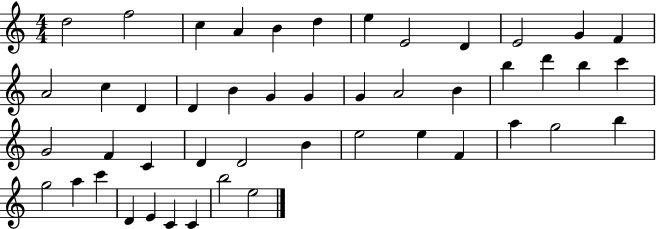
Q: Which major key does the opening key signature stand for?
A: C major